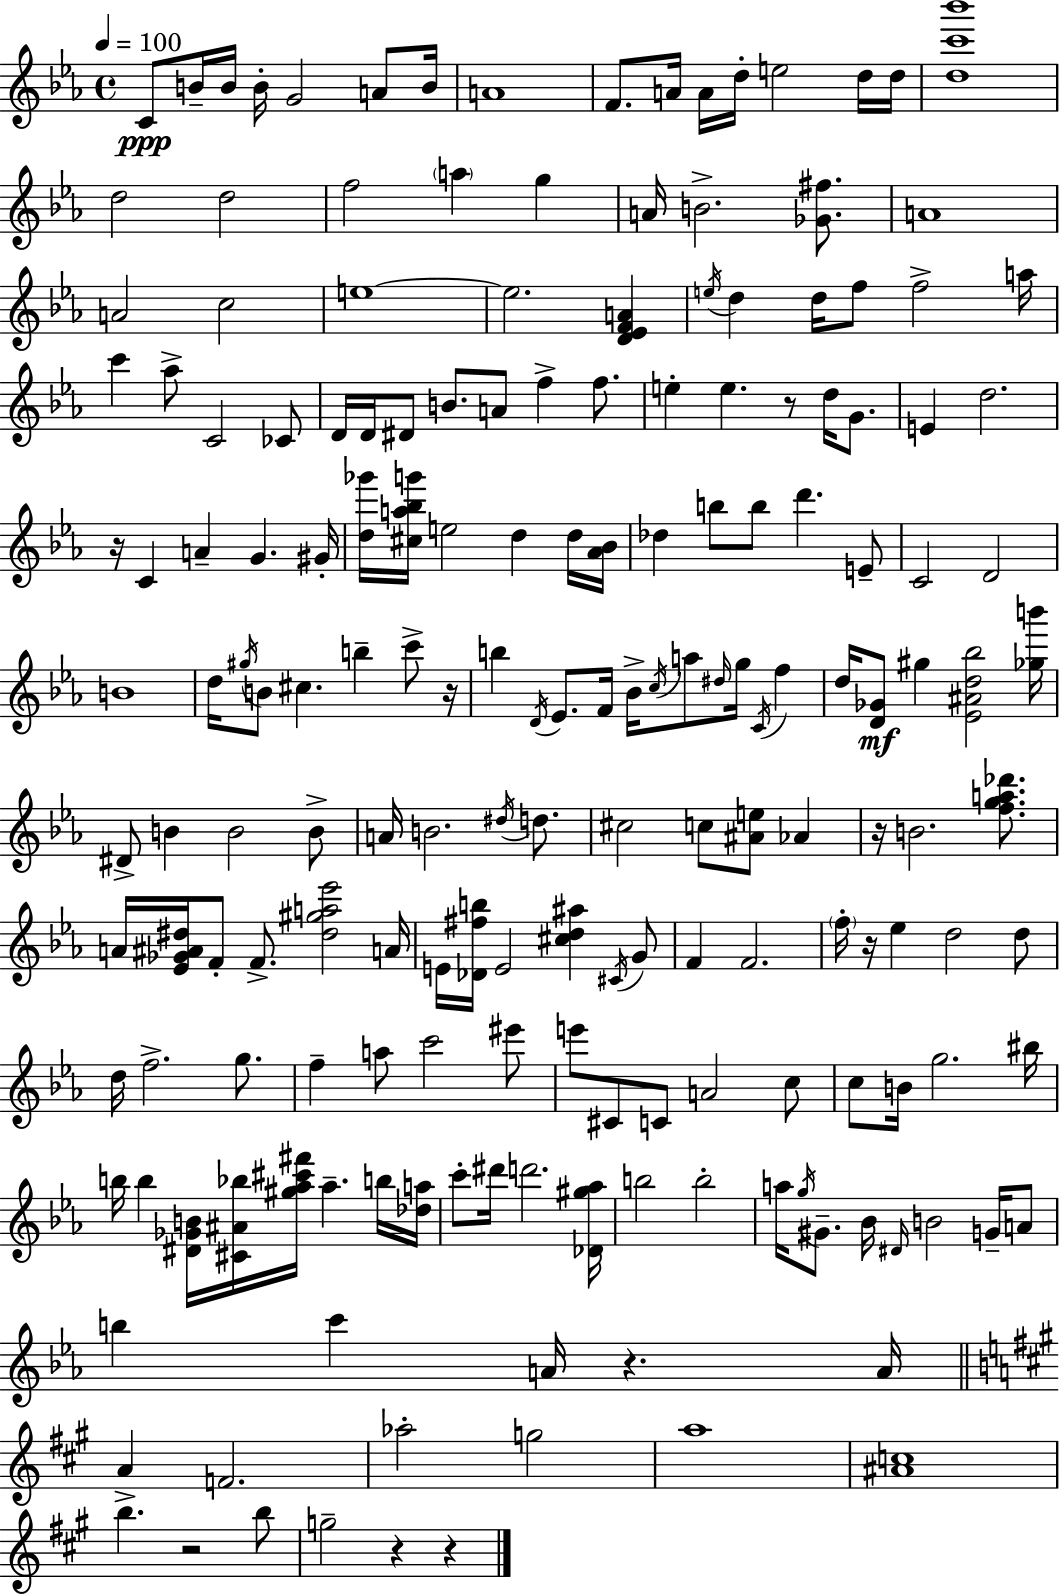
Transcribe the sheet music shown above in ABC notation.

X:1
T:
M:C
L:1/8
Q:1/4=100
K:Cm
!ppp!C !tenuto!=B/2 =B/2 .=B/2 G4 =A =B/2 | =A8 | F3/2 =A/2 =A/2 .d/2 =e4 d/2 d/2 | [dc'b']8 |
d4 d4 | f4 =a2 g2 | =A/2 !accent!=B6 [_G^f]3/2 | =A8 |
=A4 c4 | =e8- | =e6 [D_EF=A]2 | {/=e/2} d2 d/2 f !accent!f4 =a/2 |
c'2 !accent!a C4 _C | D/2 D/2 ^D =B3/2 =A !accent!f2 f3/2 | .=e2 =e3 z d/2 G3/2 | =E2 d6 |
z/2 C2 !tenuto!=A2 G3 .^G/2 | [d_g']/2 [^c=ab=g']/2 =e4 d2 d/2 [_AB]/2 | _d2 =b =b =d'3 !tenuto!=E | C4 D4 |
=B8 | d/2 {/^g/2} =B ^c3 !tenuto!=b2 !accent!=c' z/2 | =b2 {/D/2} E3/2 F/2 !accent!_B/2 {/c/2} =a {^d/2} g/2 {/C/2} f2 | d/2 !mf![D_G] ^g2 [E^Adb]4 [_g=b']/2 |
!accent!^D =B2 =B4 !accent!=B | =A/2 =B6 {/^d/2} =d3/2 | ^c4 =c [^A=e] _A2 | z/2 =B6 [fg=a_d']3/2 |
=A/2 [E_G^A^d]/2 .F !accent!F3/2 [^d^g=ae']4 =A/2 | =E/2 [_D^f=b]/2 =E4 [^c=d^a]2 {/^C/2} G | F2 F6 | .f/2 z/2 e2 d4 d |
d/2 !accent!f6 g3/2 | !tenuto!f2 =a c'4 ^e' | =e' ^C =C =A4 =c | c =B/2 g6 ^b/2 |
=b/2 =b2 [^D_G=B]/2 [^C^A_b]/2 [^g_a^c'^f']/2 !tenuto!_a3 =b/2 [_d=a]/2 | .c' ^d'/2 =d'6 [_D^ga]/2 | =b4 .=b4 | =a/2 {/g/2} !tenuto!^G3/2 B/2 {^D/2} =B4 !tenuto!=G/2 =A |
=b2 c'2 =A/2 z3 =A/2 ||
K:A
!accent!A2 =F6 | ._a4 =g4 | a8 | [^A=c]8 |
b3 z4 b | !tenuto!=g4 z2 z2 |]